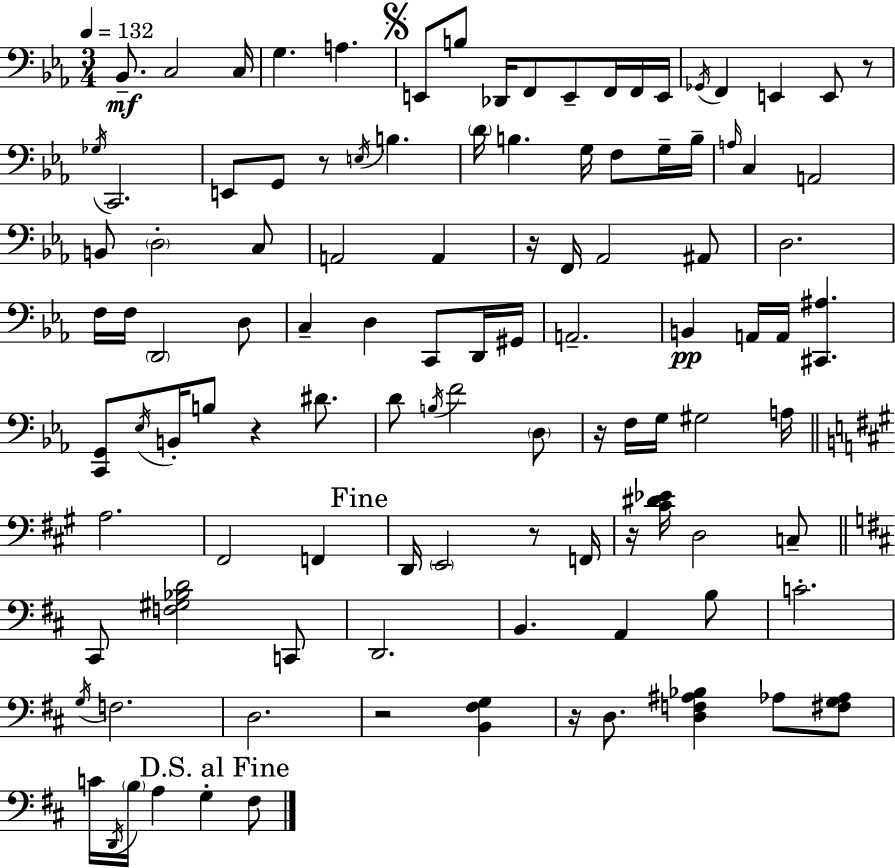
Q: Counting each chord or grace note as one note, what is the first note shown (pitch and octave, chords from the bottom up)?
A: Bb2